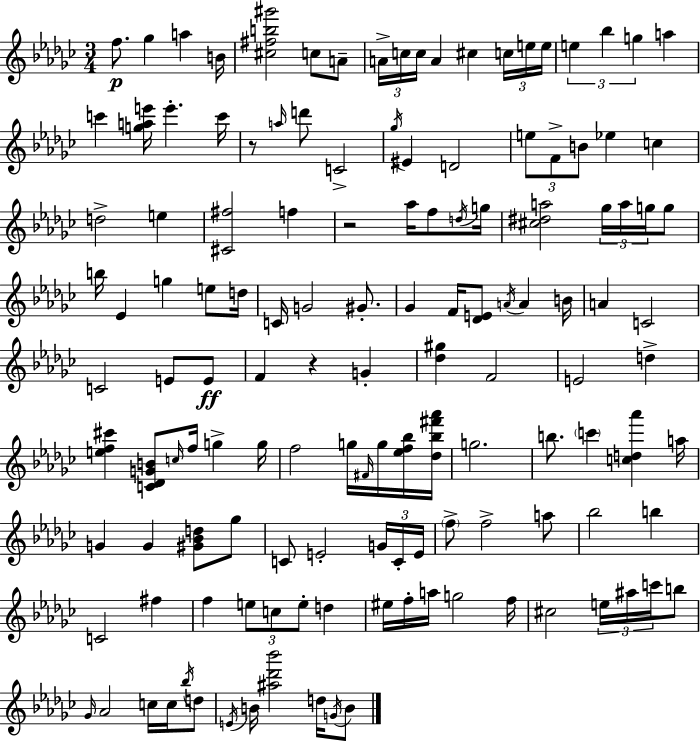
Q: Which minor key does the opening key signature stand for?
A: Eb minor